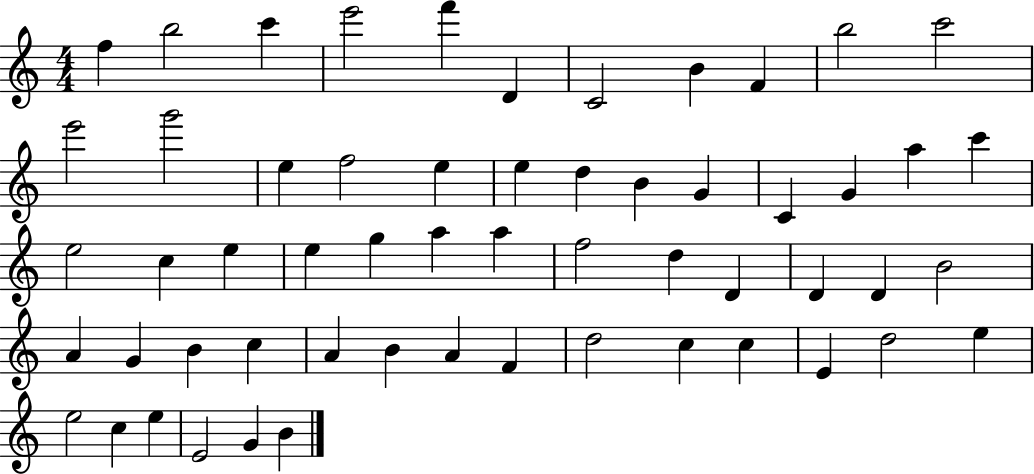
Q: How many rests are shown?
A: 0